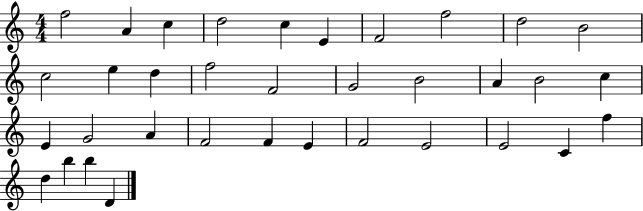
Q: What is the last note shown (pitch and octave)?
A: D4